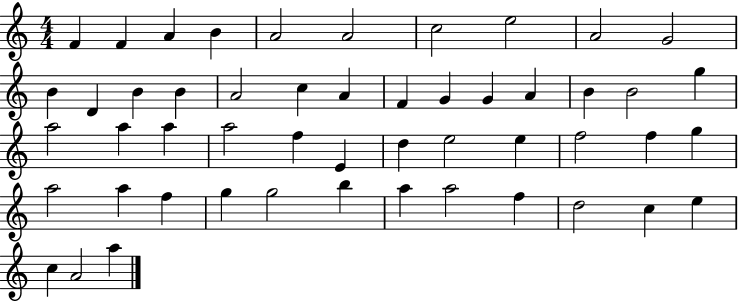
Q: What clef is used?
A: treble